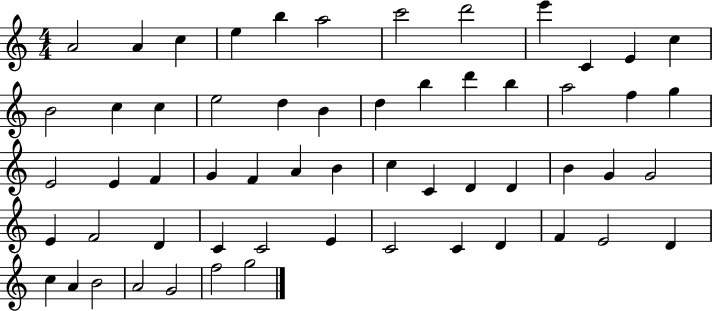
A4/h A4/q C5/q E5/q B5/q A5/h C6/h D6/h E6/q C4/q E4/q C5/q B4/h C5/q C5/q E5/h D5/q B4/q D5/q B5/q D6/q B5/q A5/h F5/q G5/q E4/h E4/q F4/q G4/q F4/q A4/q B4/q C5/q C4/q D4/q D4/q B4/q G4/q G4/h E4/q F4/h D4/q C4/q C4/h E4/q C4/h C4/q D4/q F4/q E4/h D4/q C5/q A4/q B4/h A4/h G4/h F5/h G5/h